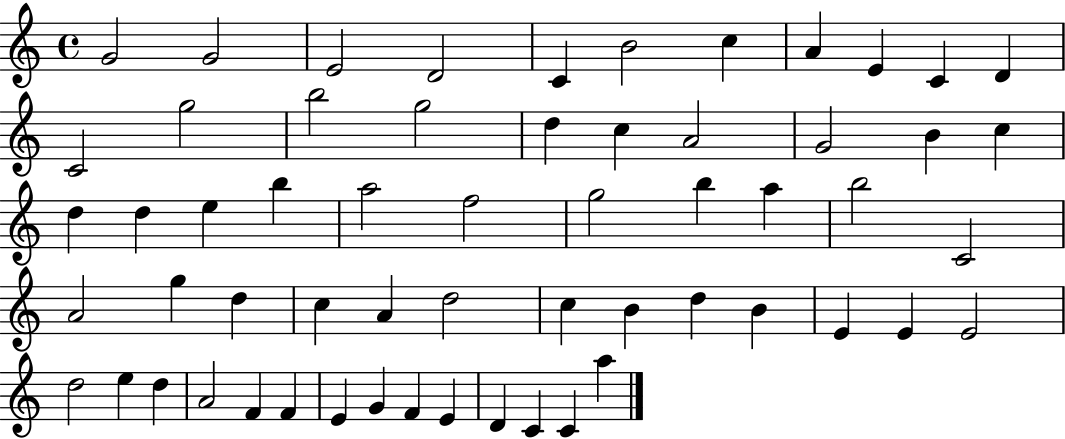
G4/h G4/h E4/h D4/h C4/q B4/h C5/q A4/q E4/q C4/q D4/q C4/h G5/h B5/h G5/h D5/q C5/q A4/h G4/h B4/q C5/q D5/q D5/q E5/q B5/q A5/h F5/h G5/h B5/q A5/q B5/h C4/h A4/h G5/q D5/q C5/q A4/q D5/h C5/q B4/q D5/q B4/q E4/q E4/q E4/h D5/h E5/q D5/q A4/h F4/q F4/q E4/q G4/q F4/q E4/q D4/q C4/q C4/q A5/q